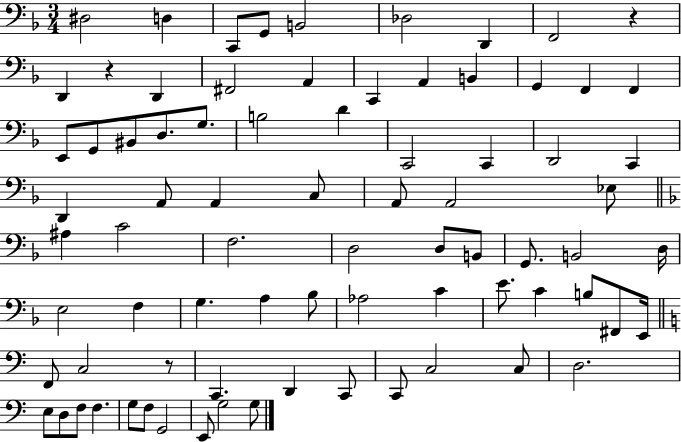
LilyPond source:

{
  \clef bass
  \numericTimeSignature
  \time 3/4
  \key f \major
  dis2 d4 | c,8 g,8 b,2 | des2 d,4 | f,2 r4 | \break d,4 r4 d,4 | fis,2 a,4 | c,4 a,4 b,4 | g,4 f,4 f,4 | \break e,8 g,8 bis,8 d8. g8. | b2 d'4 | c,2 c,4 | d,2 c,4 | \break d,4 a,8 a,4 c8 | a,8 a,2 ees8 | \bar "||" \break \key f \major ais4 c'2 | f2. | d2 d8 b,8 | g,8. b,2 d16 | \break e2 f4 | g4. a4 bes8 | aes2 c'4 | e'8. c'4 b8 fis,8 e,16 | \break \bar "||" \break \key a \minor f,8 c2 r8 | c,4. d,4 c,8 | c,8 c2 c8 | d2. | \break e8 d8 f8 f4. | g8 f8 g,2 | e,8 g2 g8 | \bar "|."
}